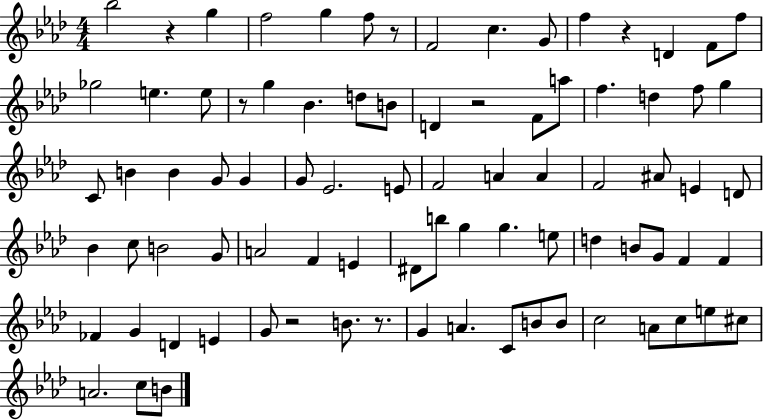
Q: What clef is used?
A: treble